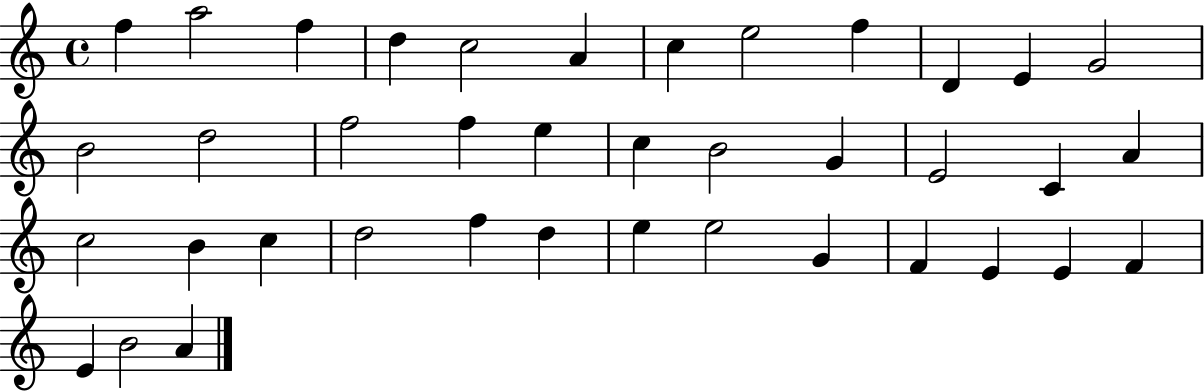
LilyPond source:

{
  \clef treble
  \time 4/4
  \defaultTimeSignature
  \key c \major
  f''4 a''2 f''4 | d''4 c''2 a'4 | c''4 e''2 f''4 | d'4 e'4 g'2 | \break b'2 d''2 | f''2 f''4 e''4 | c''4 b'2 g'4 | e'2 c'4 a'4 | \break c''2 b'4 c''4 | d''2 f''4 d''4 | e''4 e''2 g'4 | f'4 e'4 e'4 f'4 | \break e'4 b'2 a'4 | \bar "|."
}